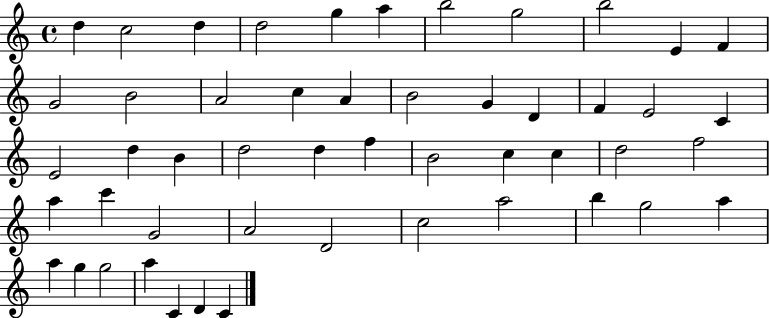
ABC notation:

X:1
T:
M:C
L:1/8
K:C
d2 c4 d2 | d4 g2 a2 | b4 g4 | b4 E2 F2 |
G4 B4 | A4 c2 A2 | B4 G2 D2 | F2 E4 C2 |
E4 d2 B2 | d4 d2 f2 | B4 c2 c2 | d4 f4 |
a2 c'2 G4 | A4 D4 | c4 a4 | b2 g4 a2 |
a2 g2 g4 | a2 C2 D2 C2 |]